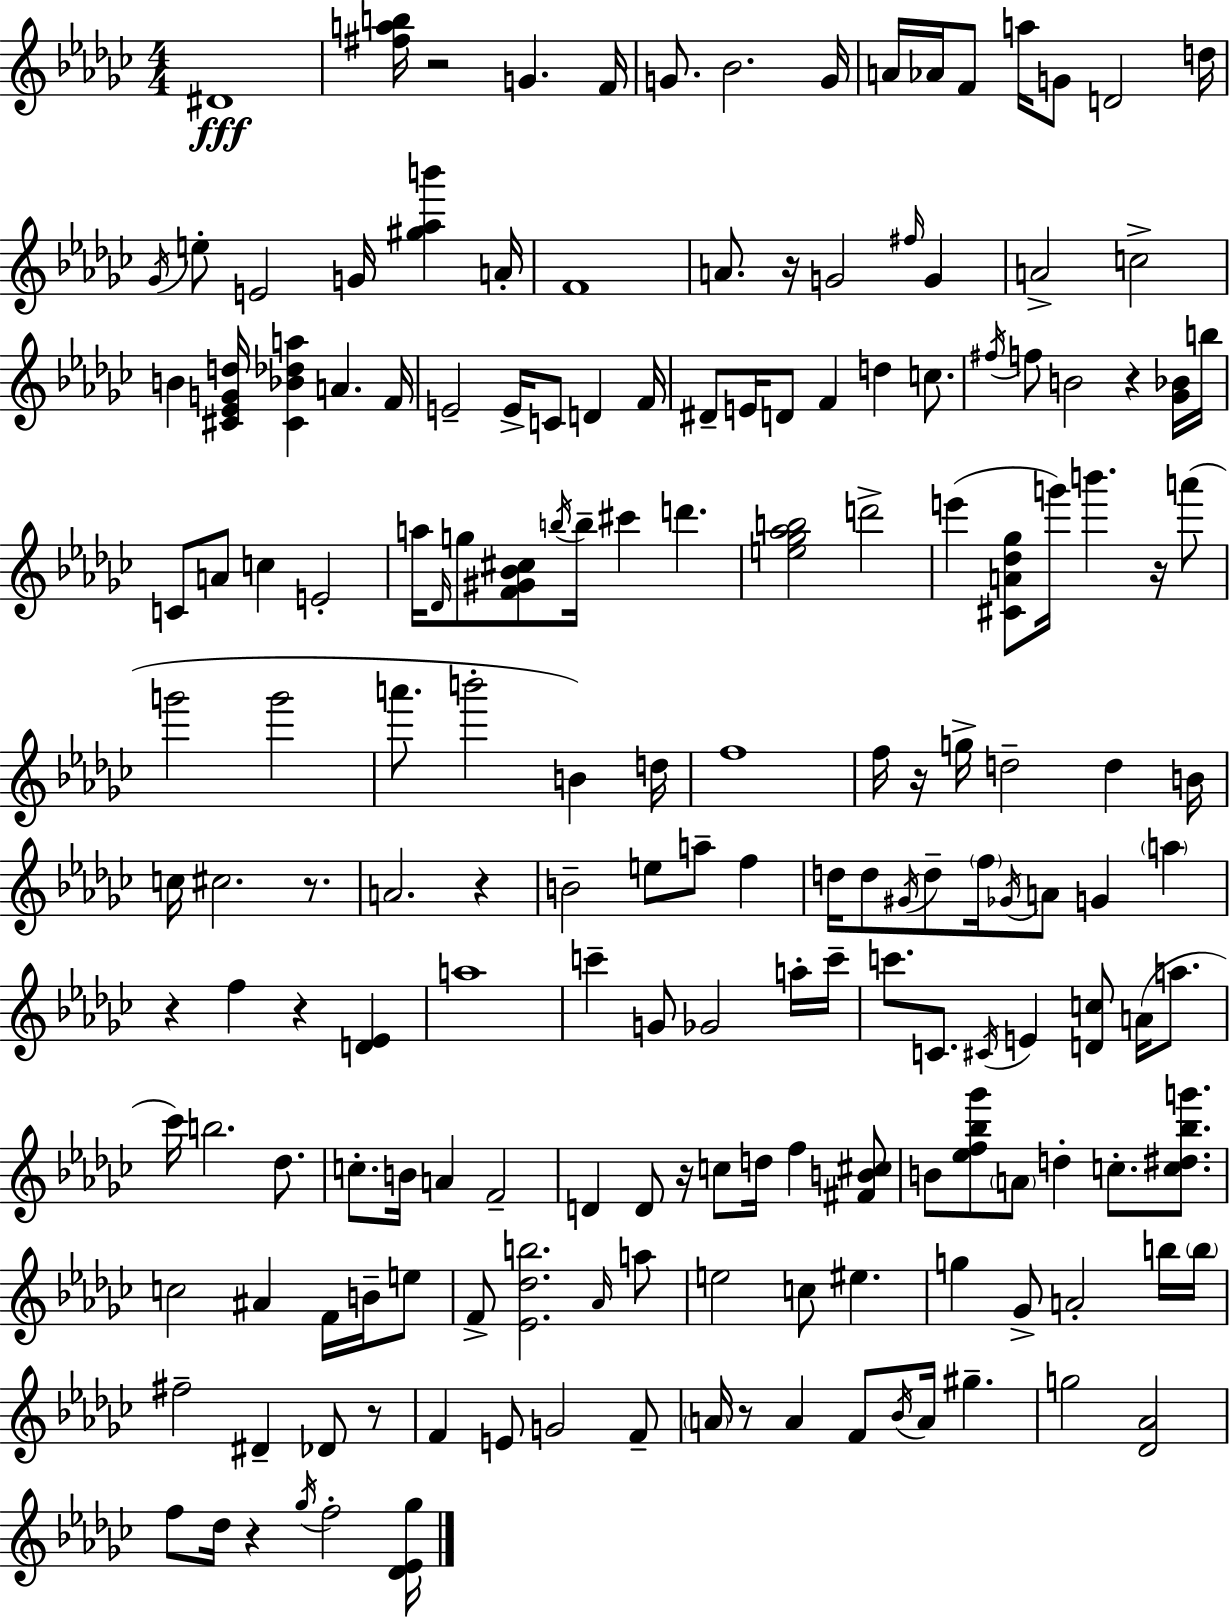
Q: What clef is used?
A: treble